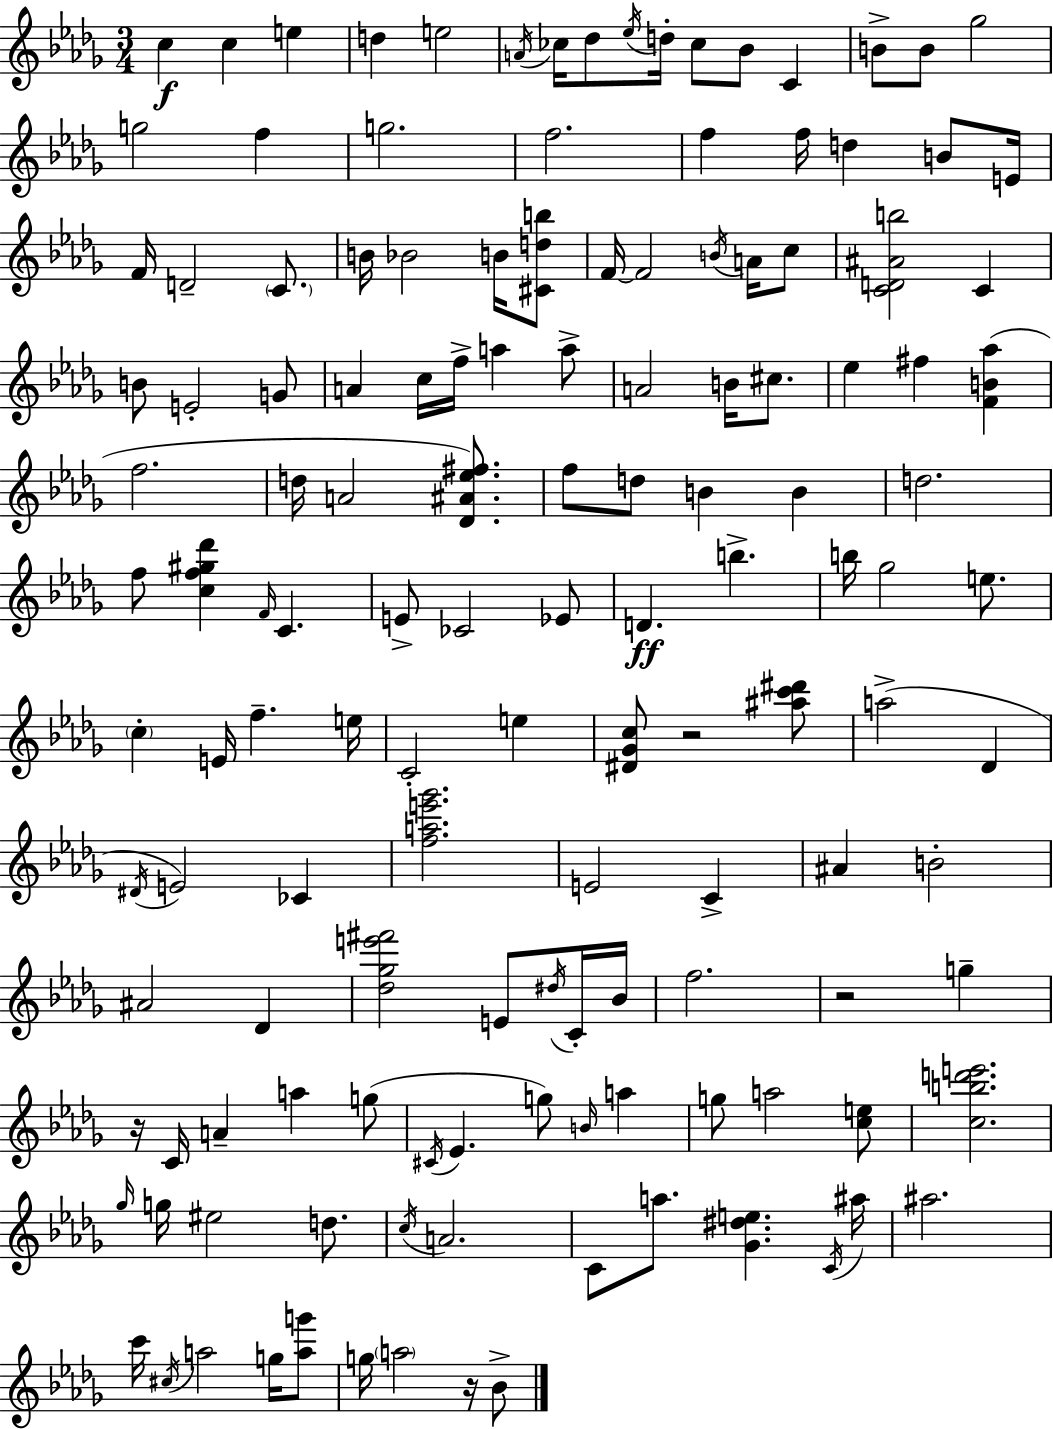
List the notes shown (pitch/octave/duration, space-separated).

C5/q C5/q E5/q D5/q E5/h {A4/s} Cb5/s Db5/e {Eb5/s} D5/s Cb5/e Bb4/e C4/q B4/e B4/e Gb5/h G5/h F5/q G5/h. F5/h. F5/q F5/s D5/q B4/e E4/s F4/s D4/h C4/e. B4/s Bb4/h B4/s [C#4,D5,B5]/e F4/s F4/h {B4/s} A4/s C5/e [C4,D4,A#4,B5]/h C4/q B4/e E4/h G4/e A4/q C5/s F5/s A5/q A5/e A4/h B4/s C#5/e. Eb5/q F#5/q [F4,B4,Ab5]/q F5/h. D5/s A4/h [Db4,A#4,Eb5,F#5]/e. F5/e D5/e B4/q B4/q D5/h. F5/e [C5,F5,G#5,Db6]/q {F4/s} C4/q. E4/e Cb4/h Eb4/e D4/q. B5/q. B5/s Gb5/h E5/e. C5/q E4/s F5/q. E5/s C4/h E5/q [D#4,Gb4,C5]/e R/h [A#5,C6,D#6]/e A5/h Db4/q {D#4/s} E4/h Cb4/q [F5,A5,E6,Gb6]/h. E4/h C4/q A#4/q B4/h A#4/h Db4/q [Db5,Gb5,E6,F#6]/h E4/e {D#5/s} C4/s Bb4/s F5/h. R/h G5/q R/s C4/s A4/q A5/q G5/e {C#4/s} Eb4/q. G5/e {B4/s} A5/q G5/e A5/h [C5,E5]/e [C5,B5,D6,E6]/h. {Gb5/s} G5/s E#5/h D5/e. {C5/s} A4/h. C4/e A5/e. [Gb4,D#5,E5]/q. {C4/s} A#5/s A#5/h. C6/s {C#5/s} A5/h G5/s [A5,G6]/e G5/s A5/h R/s Bb4/e